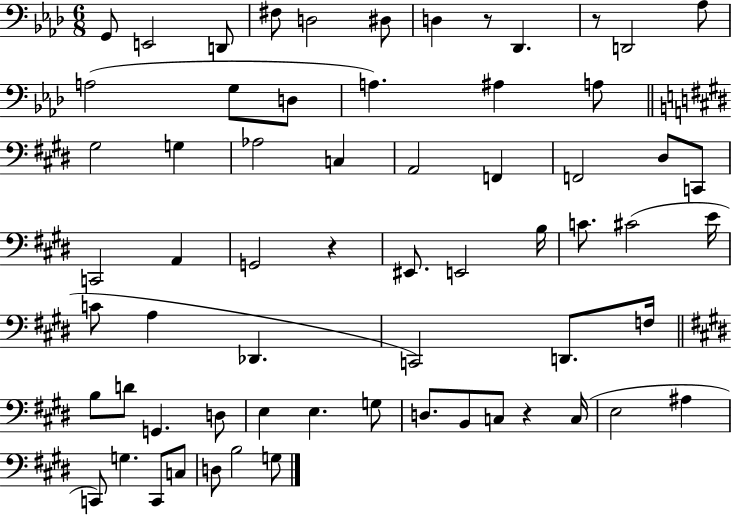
{
  \clef bass
  \numericTimeSignature
  \time 6/8
  \key aes \major
  g,8 e,2 d,8 | fis8 d2 dis8 | d4 r8 des,4. | r8 d,2 aes8 | \break a2( g8 d8 | a4.) ais4 a8 | \bar "||" \break \key e \major gis2 g4 | aes2 c4 | a,2 f,4 | f,2 dis8 c,8 | \break c,2 a,4 | g,2 r4 | eis,8. e,2 b16 | c'8. cis'2( e'16 | \break c'8 a4 des,4. | c,2) d,8. f16 | \bar "||" \break \key e \major b8 d'8 g,4. d8 | e4 e4. g8 | d8. b,8 c8 r4 c16( | e2 ais4 | \break c,8) g4. c,8 c8 | d8 b2 g8 | \bar "|."
}